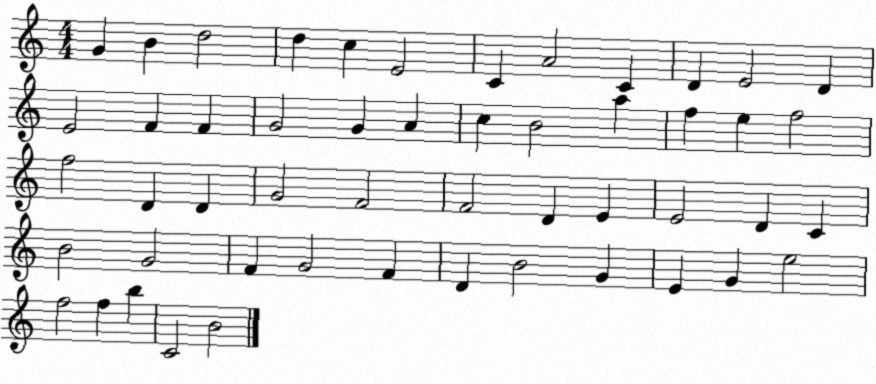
X:1
T:
M:4/4
L:1/8
K:C
G2 B2 d4 | d2 c2 E4 | C2 A4 C2 | D2 E4 D2 |
E4 F2 F2 | G4 G2 A2 | c2 B4 a2 | f2 e2 f4 |
f4 D2 D2 | G4 F4 | F4 D2 E2 | E4 D2 C2 |
B4 G4 | F2 G4 F2 | D2 B4 G2 | E2 G2 e4 |
f4 f2 b2 | C4 B4 |]